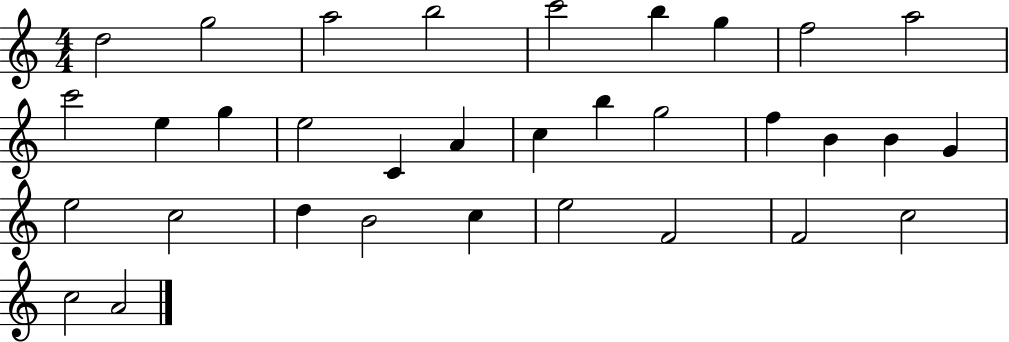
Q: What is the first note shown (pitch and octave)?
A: D5